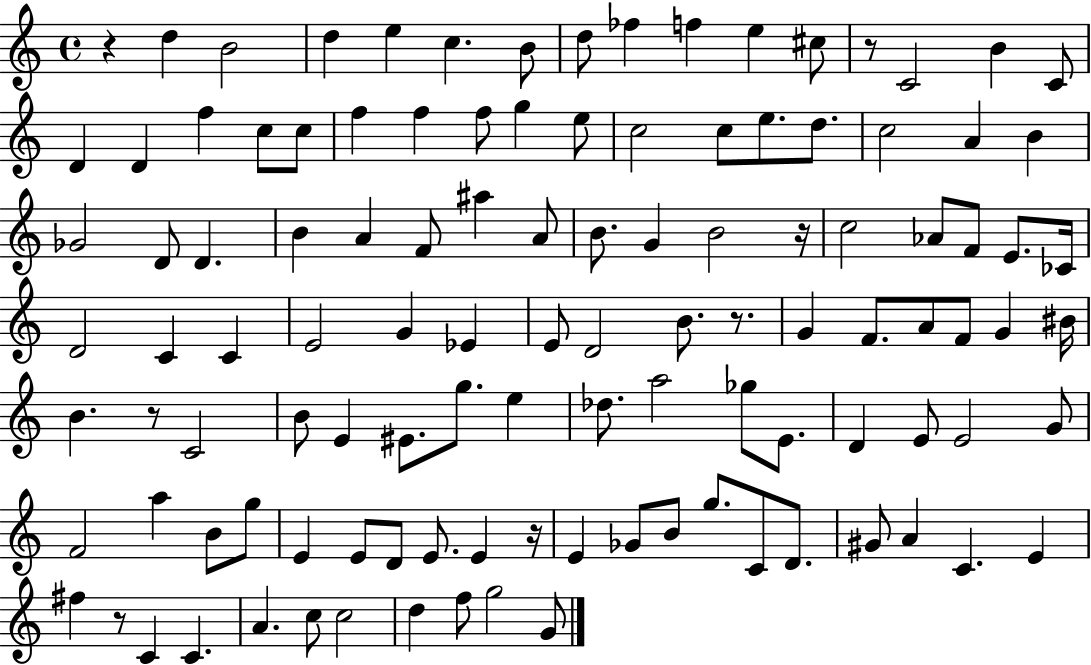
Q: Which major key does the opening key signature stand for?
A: C major